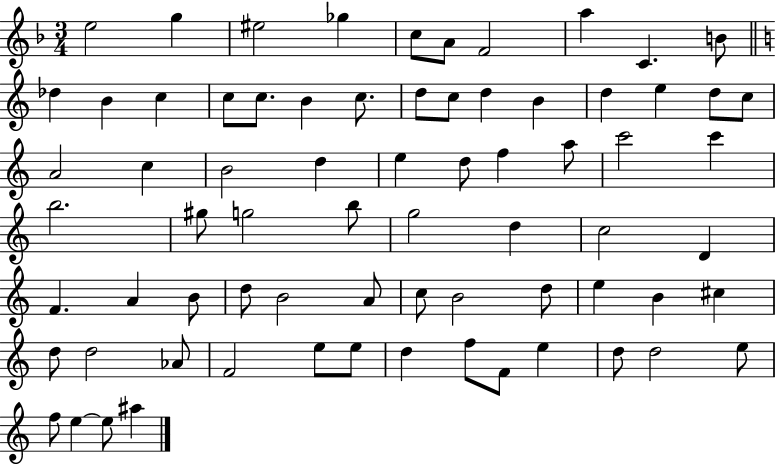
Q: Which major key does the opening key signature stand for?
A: F major